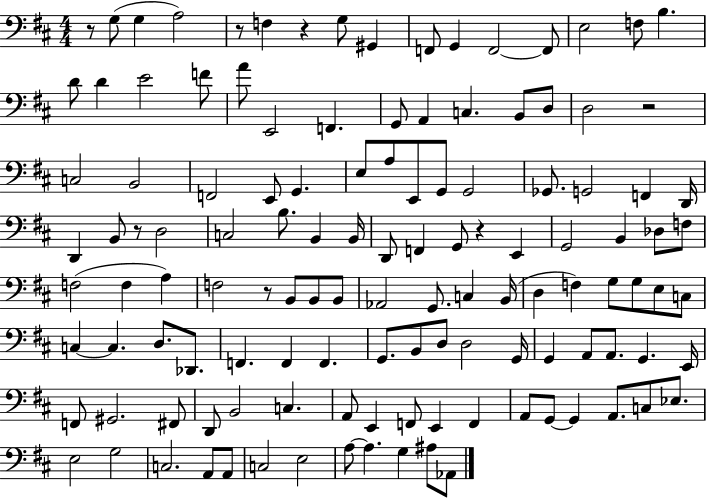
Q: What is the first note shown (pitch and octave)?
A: G3